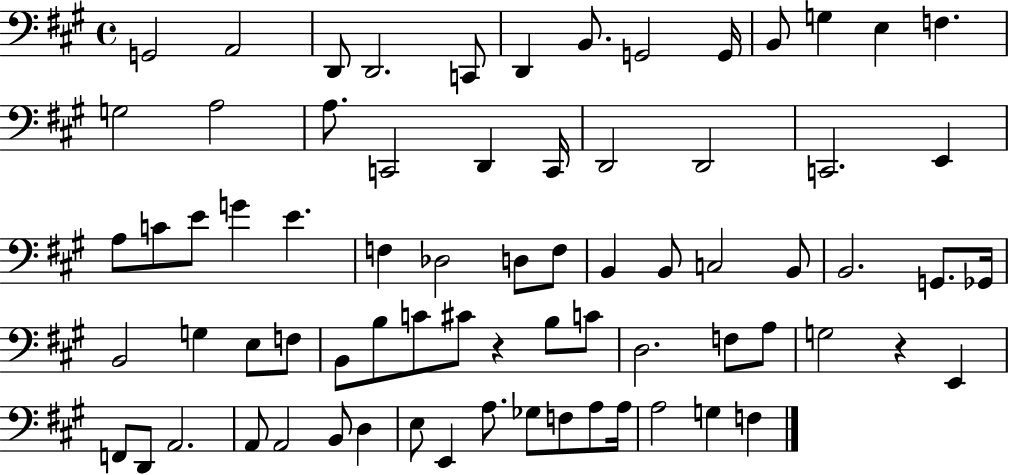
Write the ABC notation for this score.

X:1
T:
M:C
L:1/8
K:A clef=bass
=G,,4 A,,4 | D,, D,,6 =C,, | D,,2 B,,3/2 =G,,4 =G,,/2 | B,, =G,2 E,2 =F,3 |
=G,4 A,4 | A,3/2 =C,,4 D,,2 =C,,/2 | D,,4 D,,4 | =C,,6 E,,2 |
A, =C E =G2 E3 | =F,2 _D,4 =D, =F, | B,,2 B,, =C,4 B,, | B,,6 =G,,3/2 _G,,/2 |
B,,4 =G,2 E, =F, | B,, B, =C ^C z2 B, =C | D,6 =F, A, | =G,4 z2 E,,2 |
=F,, D,, A,,6 | A,, A,,4 B,, D,2 | E, E,,2 A,3/2 _G, =F, A, A,/2 | A,4 =G,2 =F,2 |]